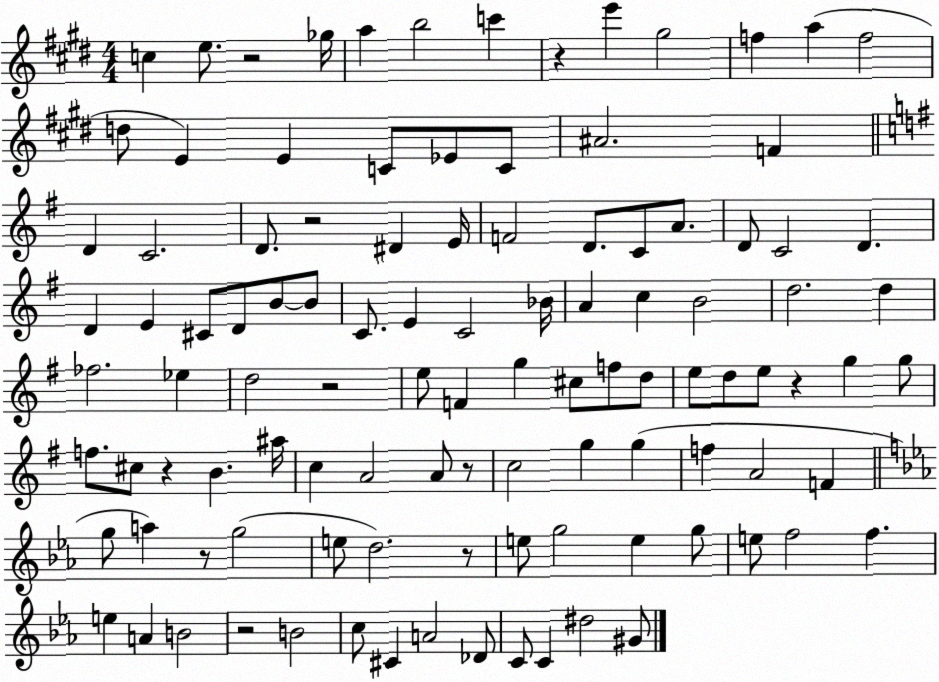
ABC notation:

X:1
T:
M:4/4
L:1/8
K:E
=c2 e3/2 z4 _g/2 | a2 b4 =c'2 | z2 e'2 g4 | =f2 (a2 =f4 |
=d E2) E2 =C _E =C | ^A6 =F2 ||
K:G
D2 C6 | D3/2 z4 ^D2 E/2 | =F4 D3/2 C A3/2 | D C4 D3 |
D2 E2 ^C D B- B | C3/2 E2 C4 _B/2 | A2 c2 B4 | d6 d2 |
_f6 _e2 | d4 z4 | e =F2 g2 ^c =f d | e d e z2 g2 g |
=f3/2 ^c z2 B3 ^a/2 | c2 A4 A z | c4 g2 (g2 | =f2 A4 =F2 ||
K:Cm
g =a2) z (g4 | =e d6) z | =e g4 =e2 g | =e f4 f3 |
=e2 =A2 =B4 | z4 =B4 | c ^C2 =A4 _D | C C2 ^d4 ^G |]